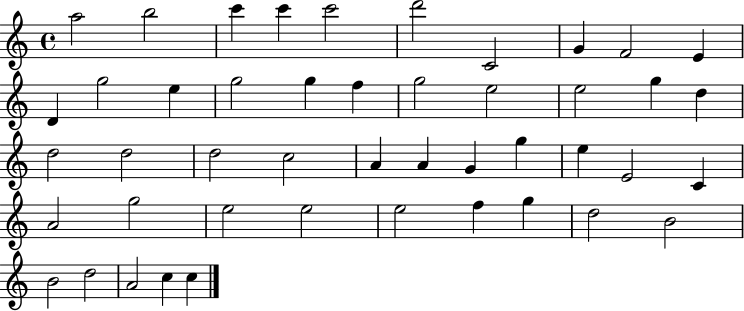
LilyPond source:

{
  \clef treble
  \time 4/4
  \defaultTimeSignature
  \key c \major
  a''2 b''2 | c'''4 c'''4 c'''2 | d'''2 c'2 | g'4 f'2 e'4 | \break d'4 g''2 e''4 | g''2 g''4 f''4 | g''2 e''2 | e''2 g''4 d''4 | \break d''2 d''2 | d''2 c''2 | a'4 a'4 g'4 g''4 | e''4 e'2 c'4 | \break a'2 g''2 | e''2 e''2 | e''2 f''4 g''4 | d''2 b'2 | \break b'2 d''2 | a'2 c''4 c''4 | \bar "|."
}